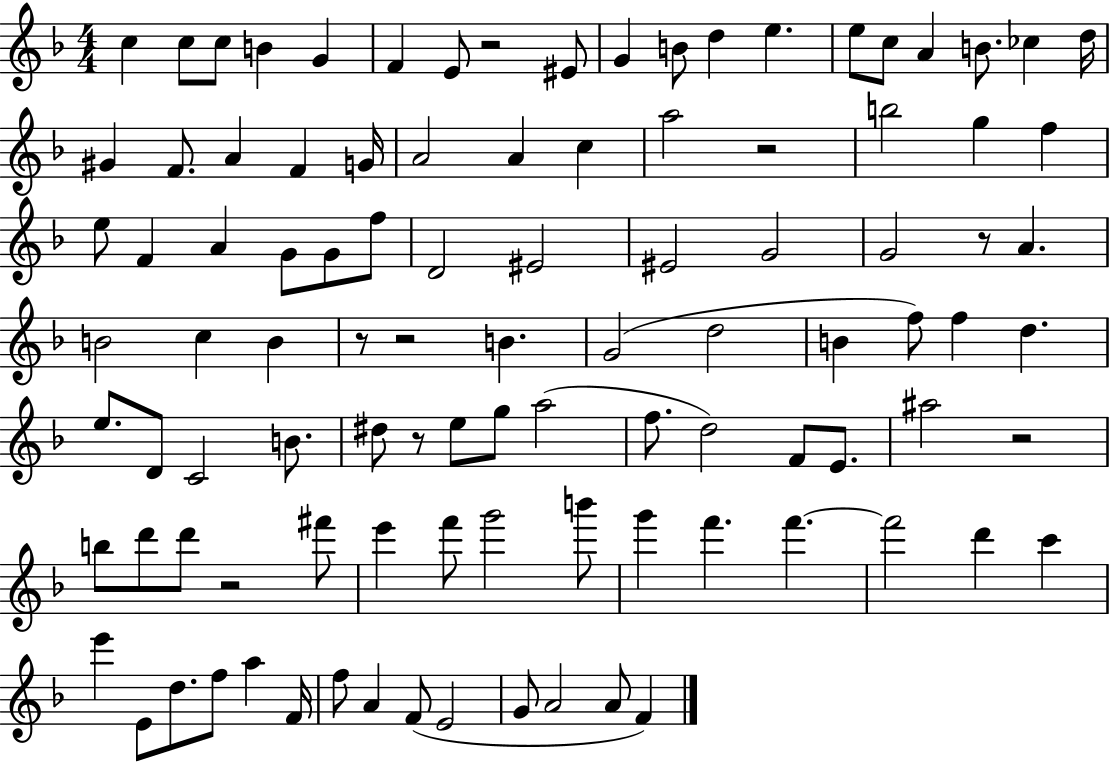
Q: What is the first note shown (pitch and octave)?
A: C5